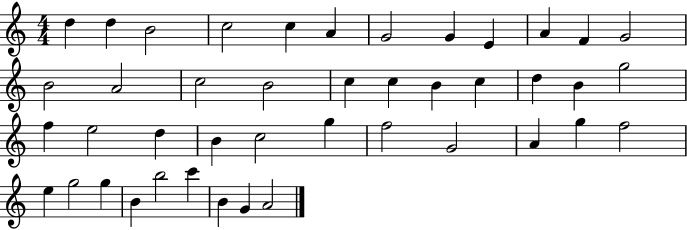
X:1
T:
M:4/4
L:1/8
K:C
d2 d2 B4 | c4 c2 A2 | G4 G2 E2 | A2 F2 G4 |
B4 A4 | c4 B4 | c2 c2 B2 c2 | d2 B2 g4 |
f2 e4 d2 | B2 c4 g2 | f4 G4 | A2 g2 f4 |
e2 g4 g2 | B2 b4 c'2 | B2 G2 A4 |]